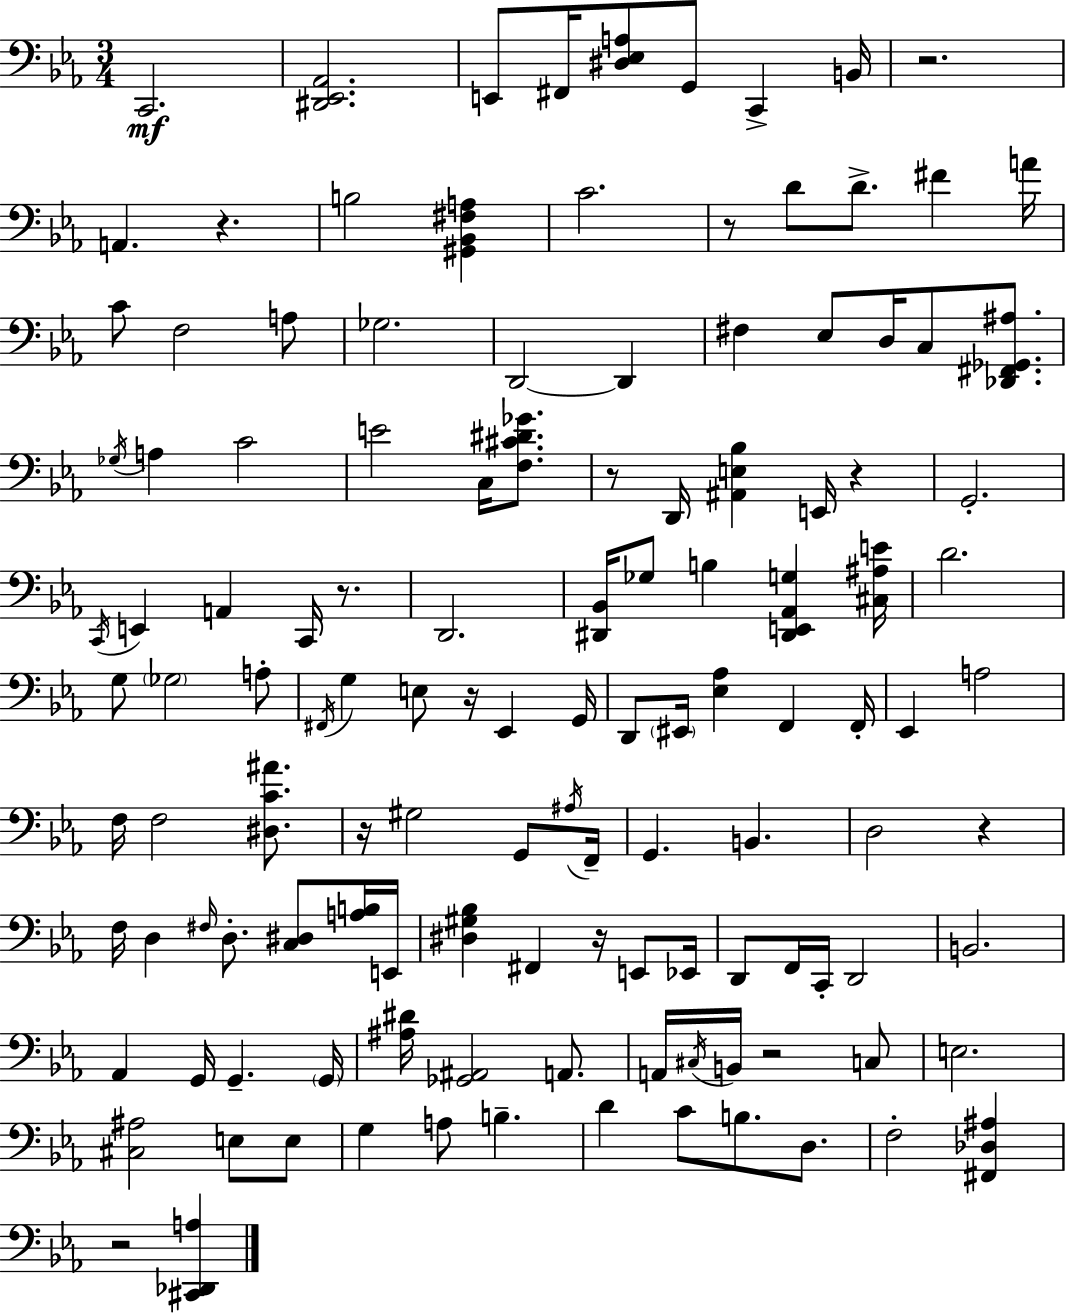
X:1
T:
M:3/4
L:1/8
K:Cm clef=bass
!mf!C,,6 | [^D,,E,,A,,]6 | =E,, ^F,,/2 [^D,_E,=A,] G,, !accent!C,,2 =B,,/2 | z6 |
=A,,3 z3 | =B,4 [^G,,_B,,^F,=A,]2 | C6 | z D !accent!D3/2 ^F2 =A/2 |
C F,4 =A, | _G,6 | D,,4- D,,2 | ^F,2 E, D,/2 C, [_D,,^F,,_G,,^A,]3/2 |
{/_G,/2} =A,2 C4 | =E4 C,/2 [F,^C^D_G]3/2 | z D,,/2 [^A,,=E,B,]2 =E,,/2 z2 | .G,,6 |
{/C,,/2} =E,,2 =A,,2 C,,/2 z3/2 | D,,6 | [^D,,B,,]/2 _G, =B,2 [^D,,=E,,A,,=G,]2 [^C,^A,=E]/2 | D6 |
G, _G,4 .=A, | {/^F,,/2} G,2 =E, z/2 _E,,2 G,,/2 | D,, ^E,,/2 [_E,A,]2 F,,2 .F,,/2 | E,,2 =A,4 |
F,/2 F,4 [^D,C^A]3/2 | z/2 ^G,4 =G,, {/^A,/2} !tenuto!F,,/2 | G,,3 =B,,3 | D,4 z2 |
F,/2 D,2 {^F,/2} .D,3/2 [C,^D,] [=A,=B,]/2 =E,,/2 | [^D,^G,B,]2 ^F,,2 z/2 =E,, _E,,/2 | D,, F,,/2 .C,,/2 D,,4 | =B,,6 |
A,,2 G,,/2 !tenuto!G,,3 G,,/2 | [^A,^D]/2 [_G,,^A,,]4 =A,,3/2 | =A,,/2 {/^C,/2} =B,,/2 z4 =C, | =E,6 |
[^C,^A,]4 =E, =E, | G,2 =A, !tenuto!=B,3 | D2 C =B,3/2 D,3/2 | .F,4 [^F,,_D,^A,]2 |
z4 [^C,,_D,,=A,]2 |]